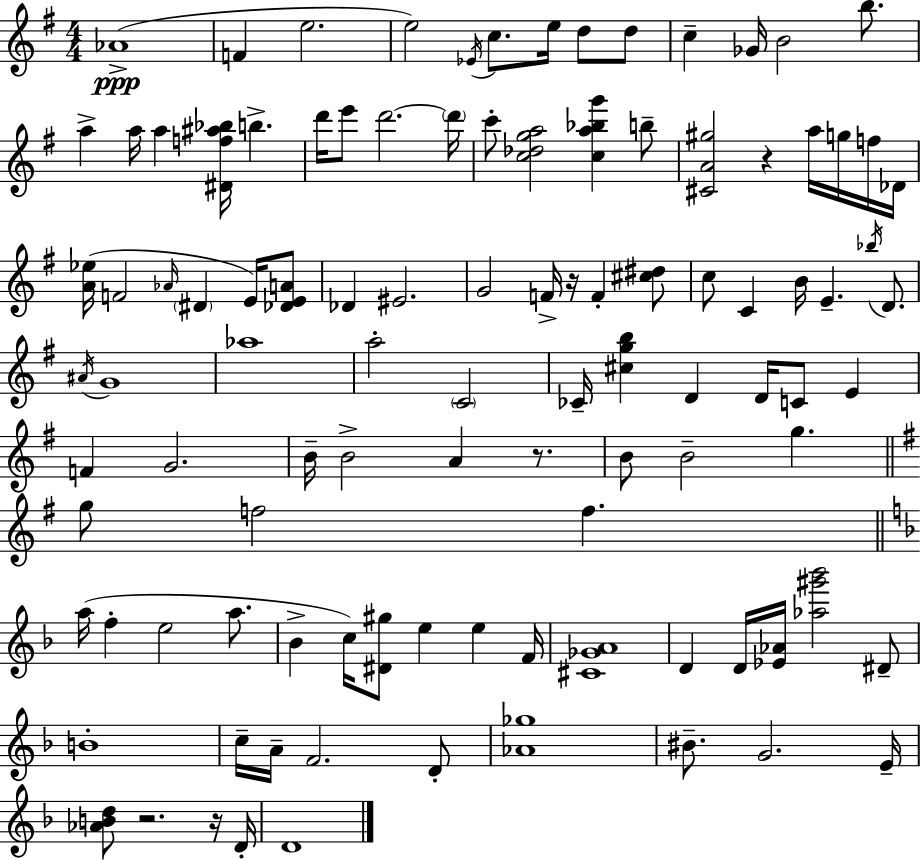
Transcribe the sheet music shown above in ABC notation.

X:1
T:
M:4/4
L:1/8
K:G
(!ppp!!accent!_A8 | =F2 e6 | e4) {/_E/2} c3/2 =e/2 d d | !tenuto!c2 _G/2 B4 b3/2 |
!accent!a2 a/2 a2 [^D=f^a_b]/2 !accent!=b3 | d'/2 e' d'6- d'/2 | .c' [c_dga]4 [ca_bg']2 !tenuto!=b | [^CA^g]4 z2 a/2 =g/2 =f/2 _D/2 |
([A_e]/2 =F4 {_A/2} ^D2 =E/2) [_D=E=A] | _D2 ^E6 | G4 !accent!=F/2 z/2 .=F2 [^c^d] | c C2 B/2 !tenuto!E3 {/_b/2} D3/2 |
{/^A/2} G8 | _a8 | .a4 C4 | !tenuto!_C/2 [^cgb]2 D2 D/2 =C E2 |
=F2 G6 | !tenuto!B/2 !accent!B4 A2 z3/2 | B !tenuto!B4 g3 ||
K:Em
g =f4 =f3 ||
K:Dm
(a/2 .f2 e4 a3/2 | !accent!B2 c/2) [^D^g] e2 e2 F/2 | [^C_GA]8 | D2 D/2 [_E_A]/2 [_a^g'b']4 !tenuto!^D |
.=B8 | !tenuto!c/2 !tenuto!A/2 F6 .D | [_A_g]8 | !tenuto!^B3/2 G6 !tenuto!E/2 |
[_A=Bd] z6 z/2 .D/2 | D8 |]